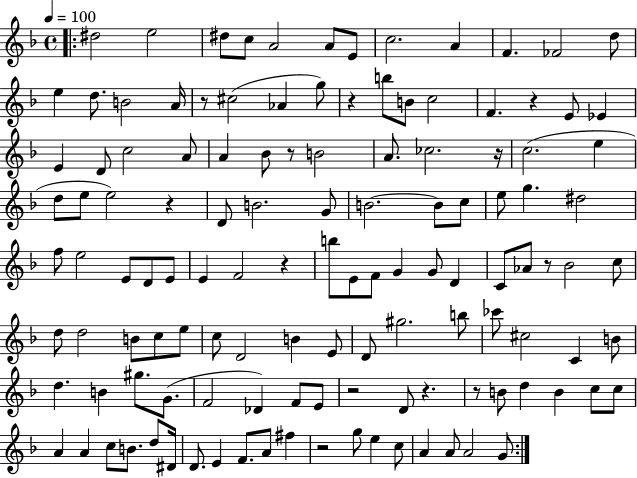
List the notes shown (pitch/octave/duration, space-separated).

D#5/h E5/h D#5/e C5/e A4/h A4/e E4/e C5/h. A4/q F4/q. Fb4/h D5/e E5/q D5/e. B4/h A4/s R/e C#5/h Ab4/q G5/e R/q B5/e B4/e C5/h F4/q. R/q E4/e Eb4/q E4/q D4/e C5/h A4/e A4/q Bb4/e R/e B4/h A4/e. Cb5/h. R/s C5/h. E5/q D5/e E5/e E5/h R/q D4/e B4/h. G4/e B4/h. B4/e C5/e E5/e G5/q. D#5/h F5/e E5/h E4/e D4/e E4/e E4/q F4/h R/q B5/e E4/e F4/e G4/q G4/e D4/q C4/e Ab4/e R/e Bb4/h C5/e D5/e D5/h B4/e C5/e E5/e C5/e D4/h B4/q E4/e D4/e G#5/h. B5/e Cb6/e C#5/h C4/q B4/e D5/q. B4/q G#5/e. G4/e. F4/h Db4/q F4/e E4/e R/h D4/e R/q. R/e B4/e D5/q B4/q C5/e C5/e A4/q A4/q C5/e B4/e. D5/e D#4/s D4/e. E4/q F4/e. A4/e F#5/q R/h G5/e E5/q C5/e A4/q A4/e A4/h G4/e